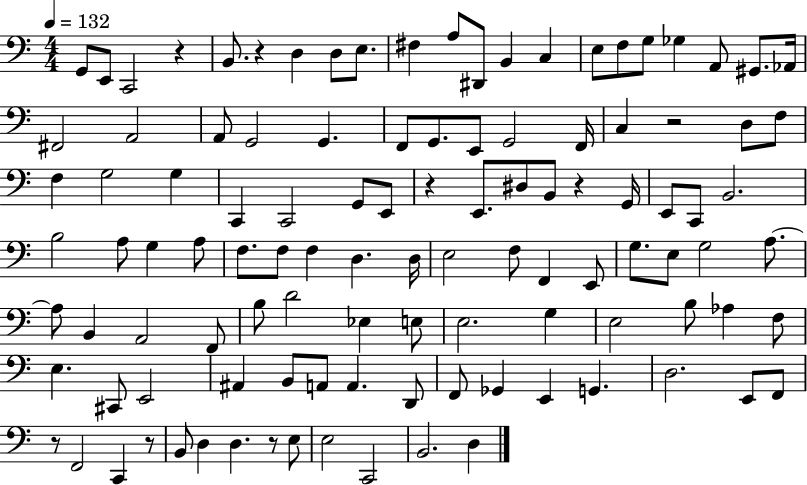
{
  \clef bass
  \numericTimeSignature
  \time 4/4
  \key c \major
  \tempo 4 = 132
  g,8 e,8 c,2 r4 | b,8. r4 d4 d8 e8. | fis4 a8 dis,8 b,4 c4 | e8 f8 g8 ges4 a,8 gis,8. aes,16 | \break fis,2 a,2 | a,8 g,2 g,4. | f,8 g,8. e,8 g,2 f,16 | c4 r2 d8 f8 | \break f4 g2 g4 | c,4 c,2 g,8 e,8 | r4 e,8. dis8 b,8 r4 g,16 | e,8 c,8 b,2. | \break b2 a8 g4 a8 | f8. f8 f4 d4. d16 | e2 f8 f,4 e,8 | g8. e8 g2 a8.~ | \break a8 b,4 a,2 f,8 | b8 d'2 ees4 e8 | e2. g4 | e2 b8 aes4 f8 | \break e4. cis,8 e,2 | ais,4 b,8 a,8 a,4. d,8 | f,8 ges,4 e,4 g,4. | d2. e,8 f,8 | \break r8 f,2 c,4 r8 | b,8 d4 d4. r8 e8 | e2 c,2 | b,2. d4 | \break \bar "|."
}